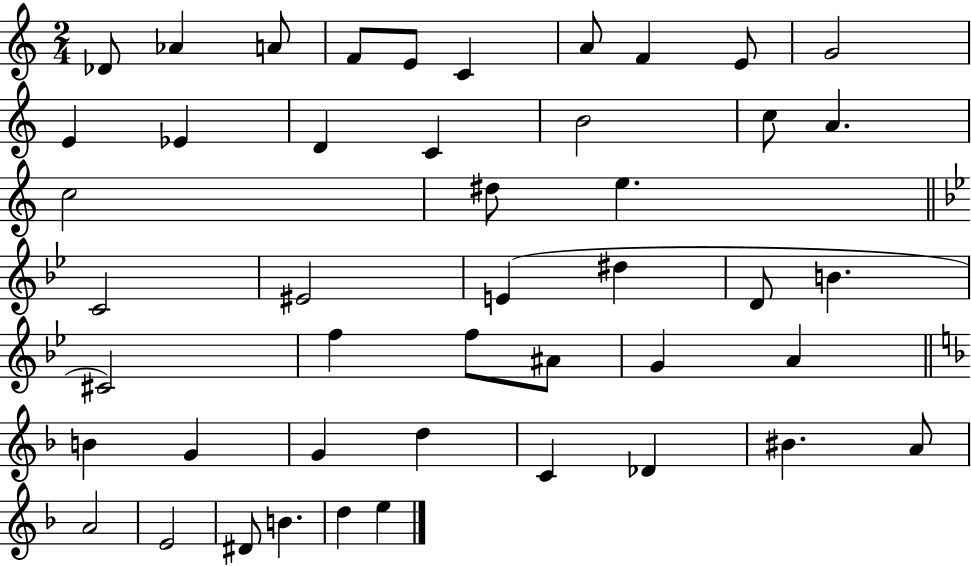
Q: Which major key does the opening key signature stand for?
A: C major